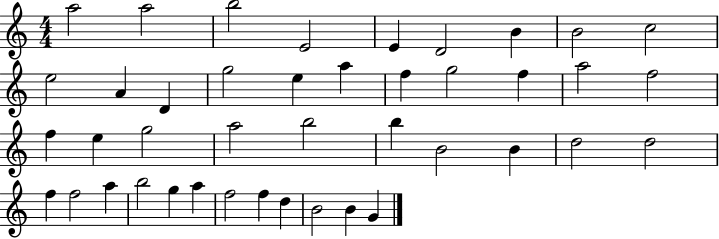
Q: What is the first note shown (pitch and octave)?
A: A5